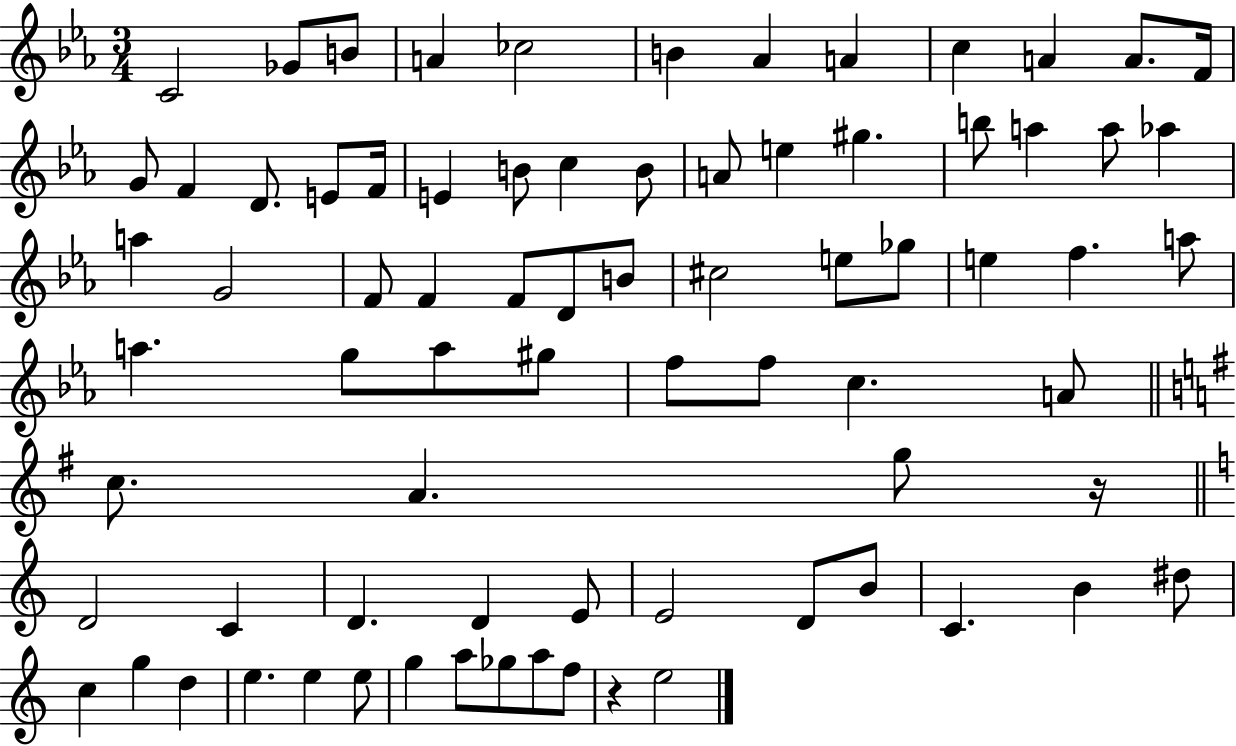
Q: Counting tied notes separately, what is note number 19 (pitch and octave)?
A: B4